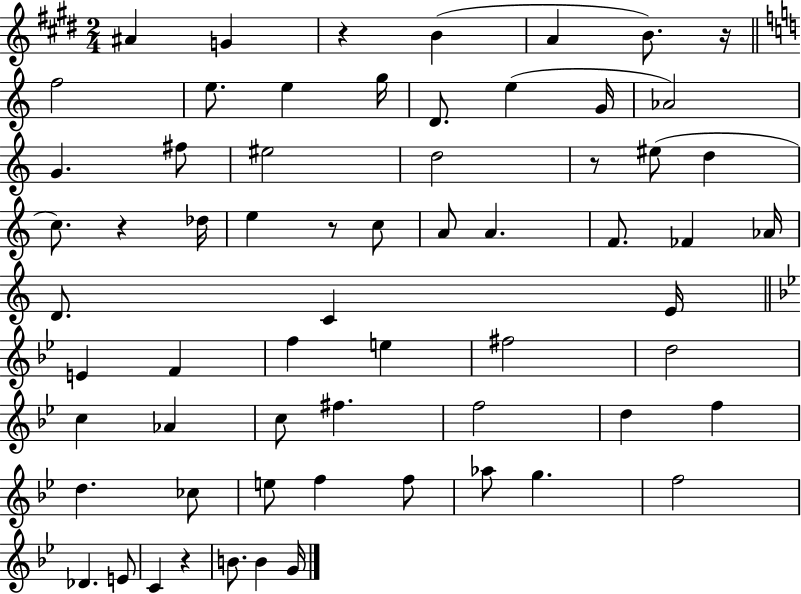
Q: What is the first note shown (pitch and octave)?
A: A#4